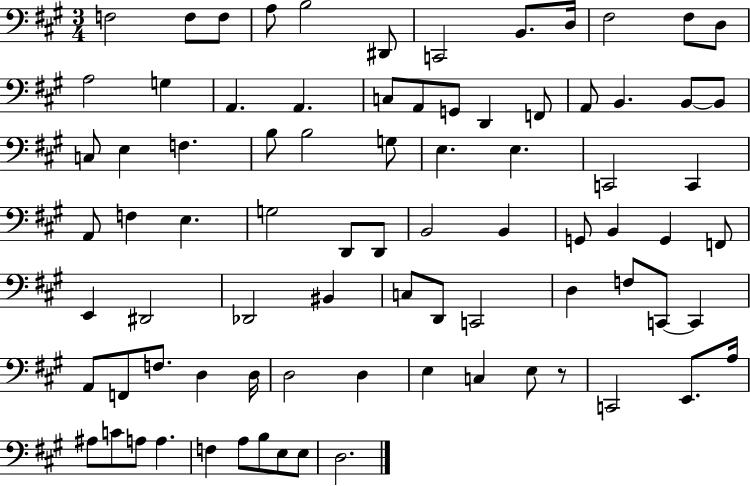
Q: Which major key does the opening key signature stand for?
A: A major